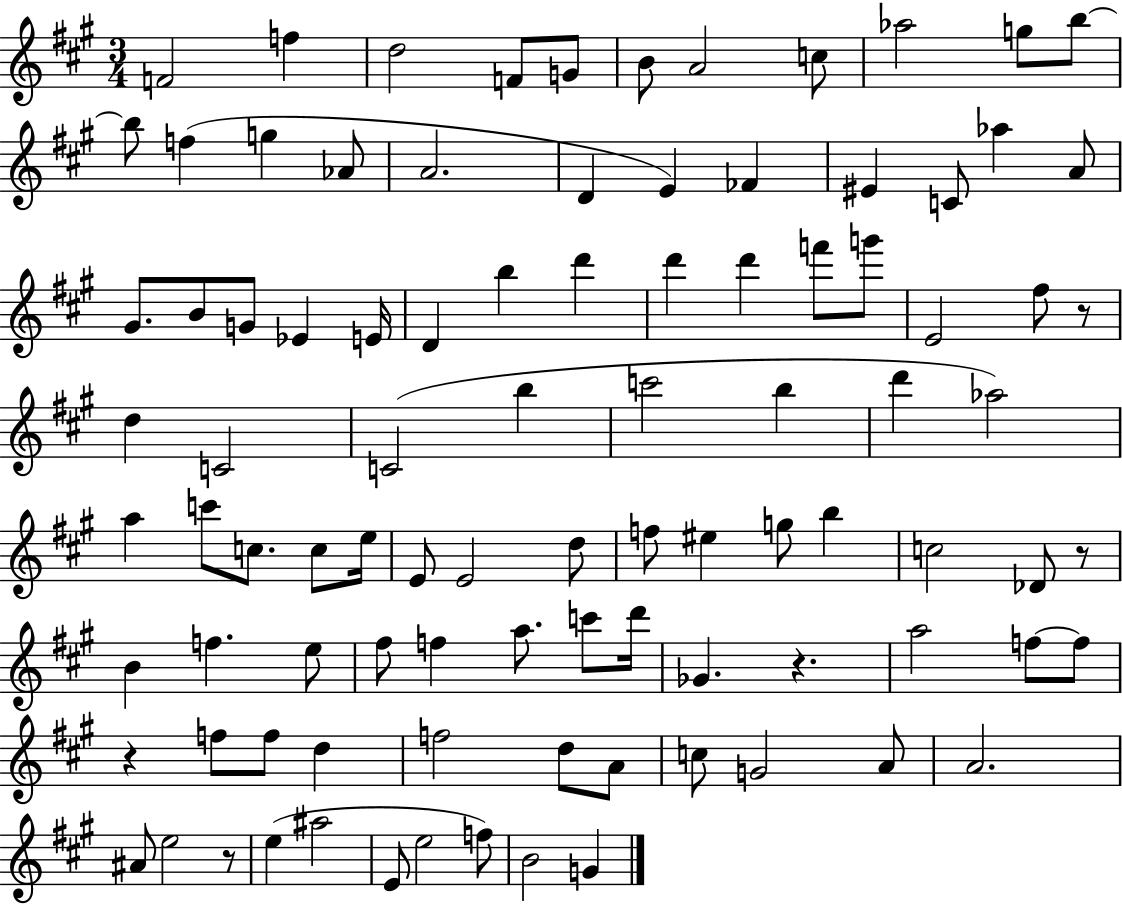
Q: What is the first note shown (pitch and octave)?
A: F4